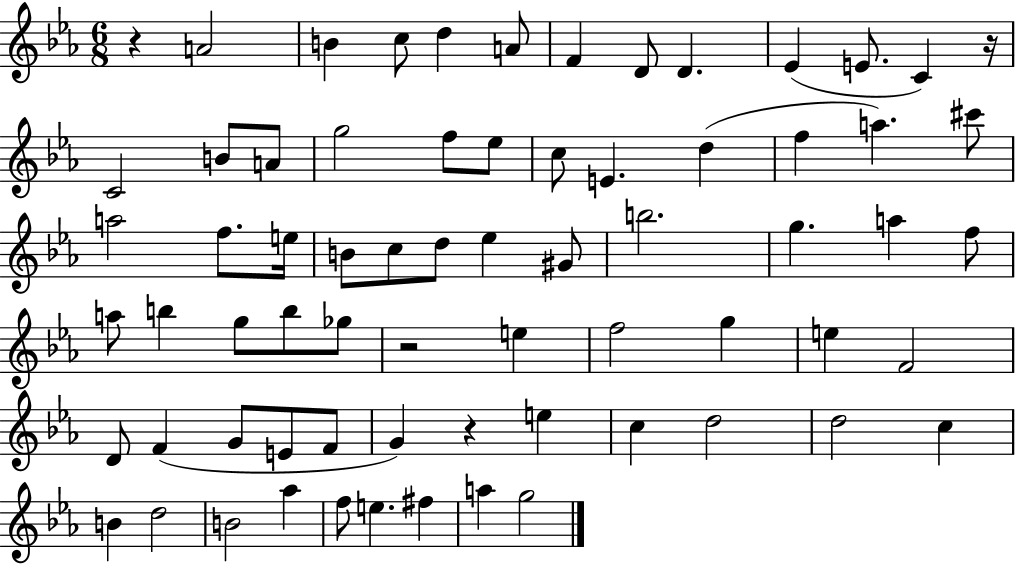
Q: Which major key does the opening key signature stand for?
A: Eb major